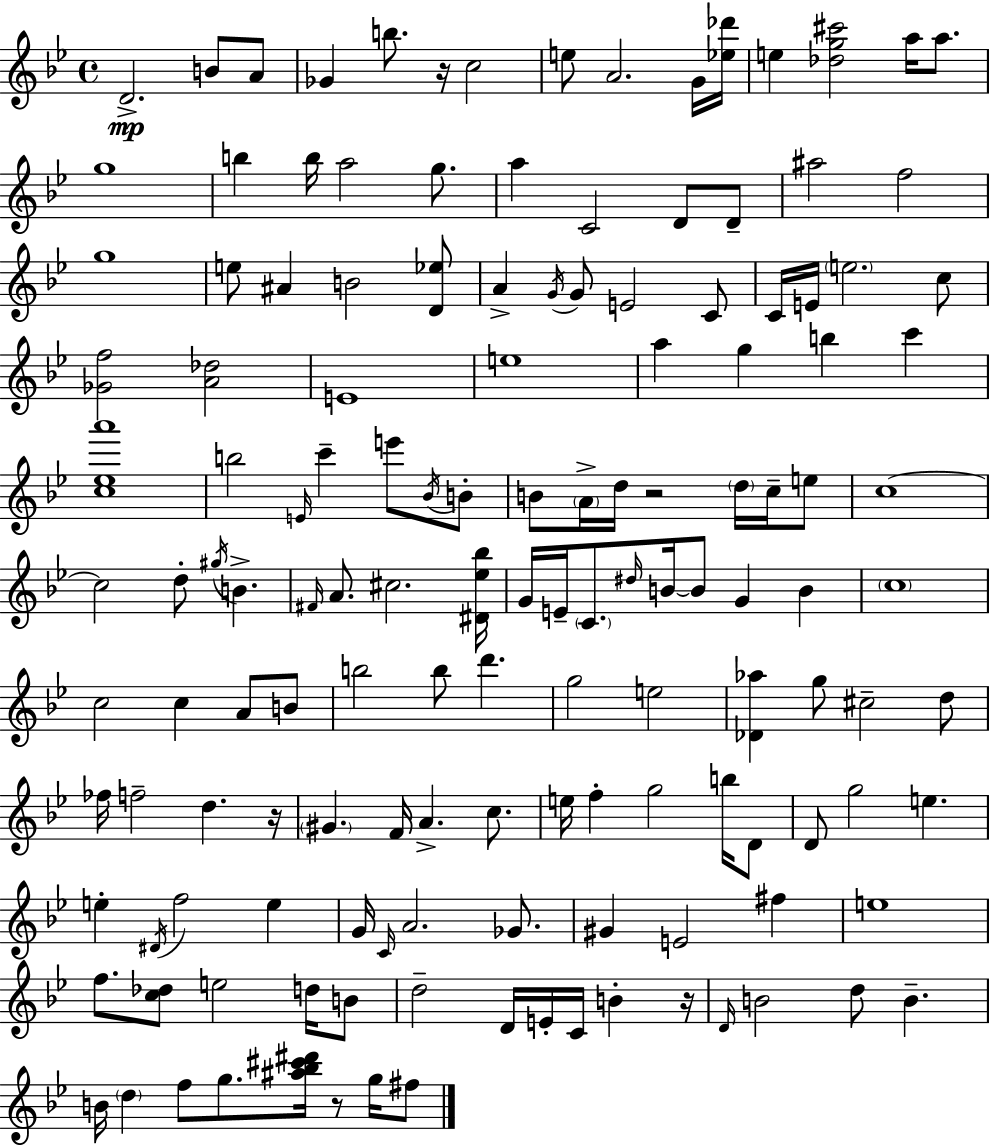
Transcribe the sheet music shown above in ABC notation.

X:1
T:
M:C
L:1/8
K:Bb
!mp!!accent!D6 =B A | _G2 =b3/2 z/2 c4 | =e A6 G/2 [_e_d']/2 | =e2 [_dg^c']4 a/2 a3/2 |
g8 | =b2 =b/2 a4 g3/2 | a2 C4 D !tenuto!D | ^a4 f4 |
g8 | =e ^A2 =B4 [D_e] | !accent!A2 {/G/2} G =E4 C | C/2 =E/2 =e6 c |
[_Gf]4 [A_d]4 | =E8 | =e8 | a2 g2 =b2 c'2 |
[cea']8 | =b4 {=E/2} !tenuto!c'2 =e' {/_B/2} .=B | =B !accent!A/2 d/2 z4 d/2 !tenuto!c/2 =e | c8- |
c4 .d {/^g/2} !accent!=B3 | {^F/2} A3/2 ^c6 [^Deb]/2 | G/2 !tenuto!=E/2 C3/2 {^d/2} =B/2- =B G2 =B2 | c8 |
c4 c2 A =B | =b4 =b d'3 | g4 =e4 | [_D_a]2 g !tenuto!^c4 =d |
_f/2 !tenuto!=f4 d3 z/2 | ^G3 F/2 !accent!A3 c3/2 | =e/2 .f2 g4 =b/2 D | D g4 =e3 |
.=e2 {/^D/2} f4 =e2 | G/2 {C/2} A6 _G3/2 | ^G2 =E4 ^f2 | =e8 |
f3/2 [c_d] =e4 =d/2 =B | !tenuto!d4 D/2 .=E/2 C/2 .=B2 z/2 | {D/2} =B4 d !tenuto!=B3 | =B/2 d2 f g3/2 [^a_b^c'^d']/2 z g/2 ^f |]